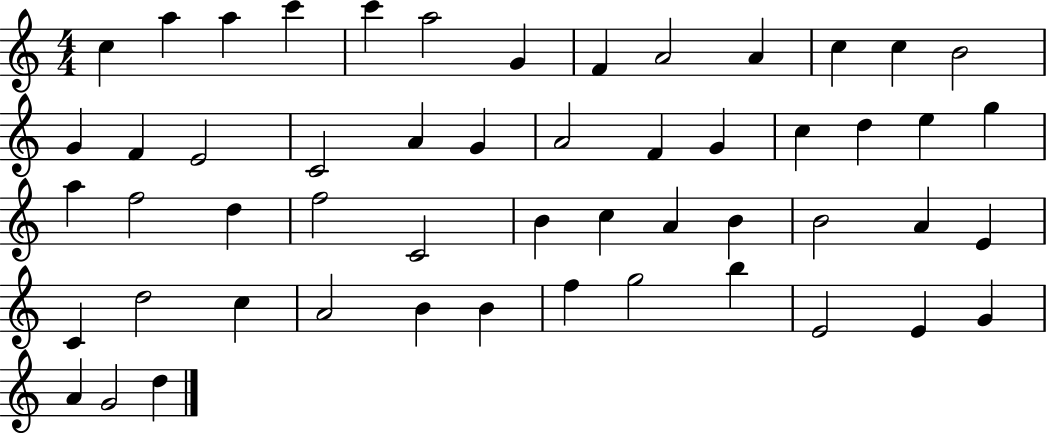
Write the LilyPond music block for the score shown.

{
  \clef treble
  \numericTimeSignature
  \time 4/4
  \key c \major
  c''4 a''4 a''4 c'''4 | c'''4 a''2 g'4 | f'4 a'2 a'4 | c''4 c''4 b'2 | \break g'4 f'4 e'2 | c'2 a'4 g'4 | a'2 f'4 g'4 | c''4 d''4 e''4 g''4 | \break a''4 f''2 d''4 | f''2 c'2 | b'4 c''4 a'4 b'4 | b'2 a'4 e'4 | \break c'4 d''2 c''4 | a'2 b'4 b'4 | f''4 g''2 b''4 | e'2 e'4 g'4 | \break a'4 g'2 d''4 | \bar "|."
}